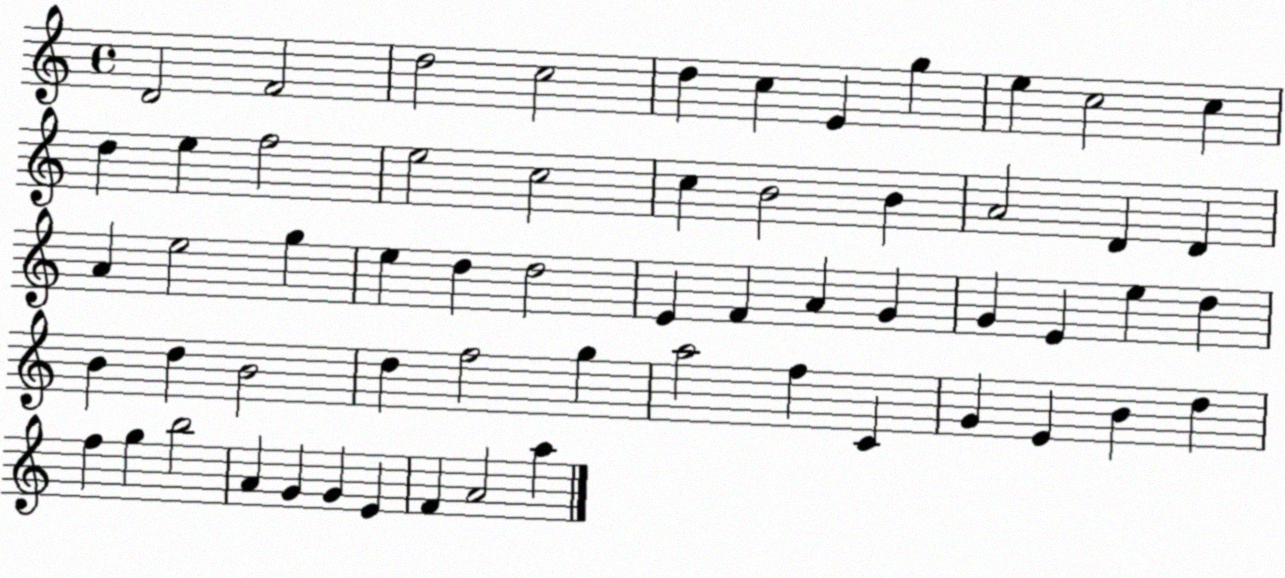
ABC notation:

X:1
T:
M:C
L:1/8
K:C
D4 F4 | d4 c4 | d2 c2 E2 g2 | e2 c4 c2 |
d2 e2 f4 | e4 c4 | c2 B4 B2 | A4 D2 D2 |
A2 e4 g2 | e2 d2 d4 | E2 F2 A2 G2 | G2 E2 e2 d2 |
B2 d2 B4 | d2 f4 g2 | a4 f2 C2 | G2 E2 B2 d2 |
f2 g2 b4 | A2 G2 G2 E2 | F2 A4 a2 |]